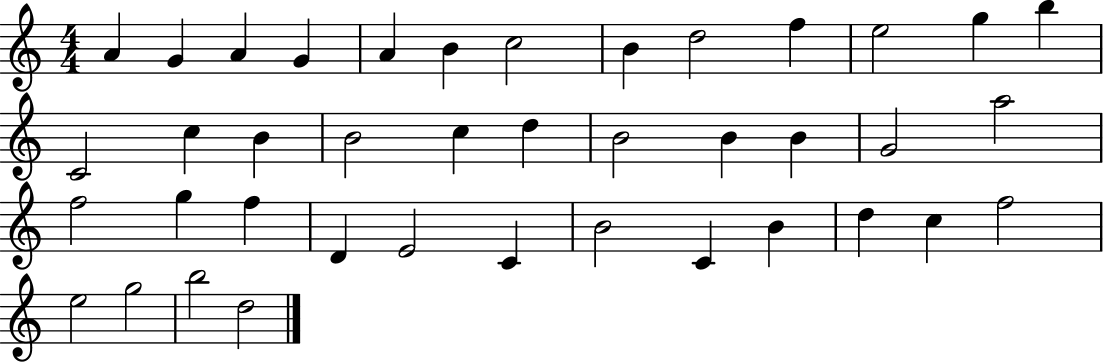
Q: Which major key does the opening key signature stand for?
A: C major